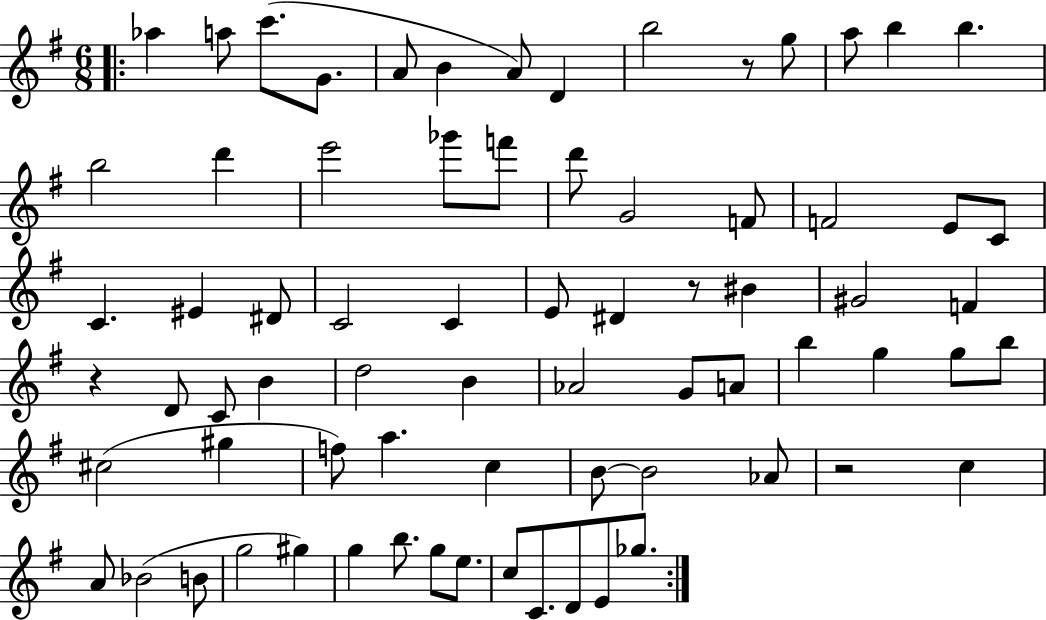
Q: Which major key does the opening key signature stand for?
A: G major